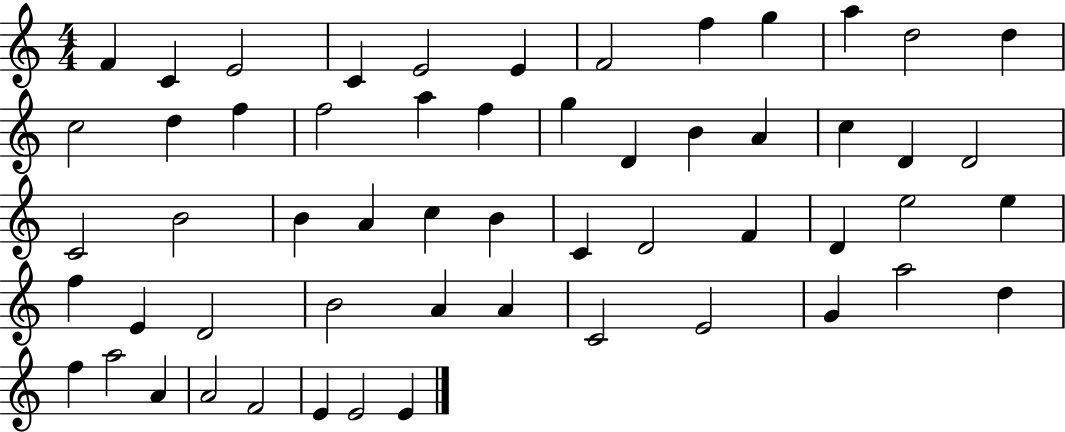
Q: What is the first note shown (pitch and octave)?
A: F4